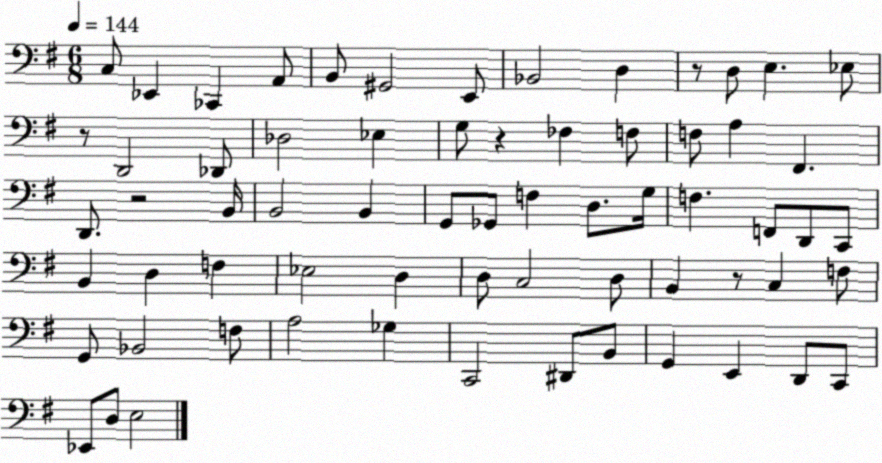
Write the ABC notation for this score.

X:1
T:
M:6/8
L:1/8
Q:1/4=144
K:G clef=bass
C, _E,,2 _C,,2 A,, | B,, ^G,,4 E,, | _B,,4 D,2 | z D, E,3 _E, |
z D,,4 _D,, | _D,4 _E,2 | G, z2 _F,2 =F, | =F, A,2 ^F,,3 |
D,,3/2 z4 B,,/2 | B,,4 B,,2 | G,, _G,, =F,2 D,3/2 =G,/2 | =F,3 =F,, D,, C,, |
B,,2 D,2 =F,2 | _E,4 D,2 | D, C,4 D, | B,,2 z C,2 =F, |
G,, _B,,4 =F, | A,4 _G,2 | C,,4 ^D,, B,, | G,,2 E,,2 D,, C,, |
_E,, D, =E,4 |]